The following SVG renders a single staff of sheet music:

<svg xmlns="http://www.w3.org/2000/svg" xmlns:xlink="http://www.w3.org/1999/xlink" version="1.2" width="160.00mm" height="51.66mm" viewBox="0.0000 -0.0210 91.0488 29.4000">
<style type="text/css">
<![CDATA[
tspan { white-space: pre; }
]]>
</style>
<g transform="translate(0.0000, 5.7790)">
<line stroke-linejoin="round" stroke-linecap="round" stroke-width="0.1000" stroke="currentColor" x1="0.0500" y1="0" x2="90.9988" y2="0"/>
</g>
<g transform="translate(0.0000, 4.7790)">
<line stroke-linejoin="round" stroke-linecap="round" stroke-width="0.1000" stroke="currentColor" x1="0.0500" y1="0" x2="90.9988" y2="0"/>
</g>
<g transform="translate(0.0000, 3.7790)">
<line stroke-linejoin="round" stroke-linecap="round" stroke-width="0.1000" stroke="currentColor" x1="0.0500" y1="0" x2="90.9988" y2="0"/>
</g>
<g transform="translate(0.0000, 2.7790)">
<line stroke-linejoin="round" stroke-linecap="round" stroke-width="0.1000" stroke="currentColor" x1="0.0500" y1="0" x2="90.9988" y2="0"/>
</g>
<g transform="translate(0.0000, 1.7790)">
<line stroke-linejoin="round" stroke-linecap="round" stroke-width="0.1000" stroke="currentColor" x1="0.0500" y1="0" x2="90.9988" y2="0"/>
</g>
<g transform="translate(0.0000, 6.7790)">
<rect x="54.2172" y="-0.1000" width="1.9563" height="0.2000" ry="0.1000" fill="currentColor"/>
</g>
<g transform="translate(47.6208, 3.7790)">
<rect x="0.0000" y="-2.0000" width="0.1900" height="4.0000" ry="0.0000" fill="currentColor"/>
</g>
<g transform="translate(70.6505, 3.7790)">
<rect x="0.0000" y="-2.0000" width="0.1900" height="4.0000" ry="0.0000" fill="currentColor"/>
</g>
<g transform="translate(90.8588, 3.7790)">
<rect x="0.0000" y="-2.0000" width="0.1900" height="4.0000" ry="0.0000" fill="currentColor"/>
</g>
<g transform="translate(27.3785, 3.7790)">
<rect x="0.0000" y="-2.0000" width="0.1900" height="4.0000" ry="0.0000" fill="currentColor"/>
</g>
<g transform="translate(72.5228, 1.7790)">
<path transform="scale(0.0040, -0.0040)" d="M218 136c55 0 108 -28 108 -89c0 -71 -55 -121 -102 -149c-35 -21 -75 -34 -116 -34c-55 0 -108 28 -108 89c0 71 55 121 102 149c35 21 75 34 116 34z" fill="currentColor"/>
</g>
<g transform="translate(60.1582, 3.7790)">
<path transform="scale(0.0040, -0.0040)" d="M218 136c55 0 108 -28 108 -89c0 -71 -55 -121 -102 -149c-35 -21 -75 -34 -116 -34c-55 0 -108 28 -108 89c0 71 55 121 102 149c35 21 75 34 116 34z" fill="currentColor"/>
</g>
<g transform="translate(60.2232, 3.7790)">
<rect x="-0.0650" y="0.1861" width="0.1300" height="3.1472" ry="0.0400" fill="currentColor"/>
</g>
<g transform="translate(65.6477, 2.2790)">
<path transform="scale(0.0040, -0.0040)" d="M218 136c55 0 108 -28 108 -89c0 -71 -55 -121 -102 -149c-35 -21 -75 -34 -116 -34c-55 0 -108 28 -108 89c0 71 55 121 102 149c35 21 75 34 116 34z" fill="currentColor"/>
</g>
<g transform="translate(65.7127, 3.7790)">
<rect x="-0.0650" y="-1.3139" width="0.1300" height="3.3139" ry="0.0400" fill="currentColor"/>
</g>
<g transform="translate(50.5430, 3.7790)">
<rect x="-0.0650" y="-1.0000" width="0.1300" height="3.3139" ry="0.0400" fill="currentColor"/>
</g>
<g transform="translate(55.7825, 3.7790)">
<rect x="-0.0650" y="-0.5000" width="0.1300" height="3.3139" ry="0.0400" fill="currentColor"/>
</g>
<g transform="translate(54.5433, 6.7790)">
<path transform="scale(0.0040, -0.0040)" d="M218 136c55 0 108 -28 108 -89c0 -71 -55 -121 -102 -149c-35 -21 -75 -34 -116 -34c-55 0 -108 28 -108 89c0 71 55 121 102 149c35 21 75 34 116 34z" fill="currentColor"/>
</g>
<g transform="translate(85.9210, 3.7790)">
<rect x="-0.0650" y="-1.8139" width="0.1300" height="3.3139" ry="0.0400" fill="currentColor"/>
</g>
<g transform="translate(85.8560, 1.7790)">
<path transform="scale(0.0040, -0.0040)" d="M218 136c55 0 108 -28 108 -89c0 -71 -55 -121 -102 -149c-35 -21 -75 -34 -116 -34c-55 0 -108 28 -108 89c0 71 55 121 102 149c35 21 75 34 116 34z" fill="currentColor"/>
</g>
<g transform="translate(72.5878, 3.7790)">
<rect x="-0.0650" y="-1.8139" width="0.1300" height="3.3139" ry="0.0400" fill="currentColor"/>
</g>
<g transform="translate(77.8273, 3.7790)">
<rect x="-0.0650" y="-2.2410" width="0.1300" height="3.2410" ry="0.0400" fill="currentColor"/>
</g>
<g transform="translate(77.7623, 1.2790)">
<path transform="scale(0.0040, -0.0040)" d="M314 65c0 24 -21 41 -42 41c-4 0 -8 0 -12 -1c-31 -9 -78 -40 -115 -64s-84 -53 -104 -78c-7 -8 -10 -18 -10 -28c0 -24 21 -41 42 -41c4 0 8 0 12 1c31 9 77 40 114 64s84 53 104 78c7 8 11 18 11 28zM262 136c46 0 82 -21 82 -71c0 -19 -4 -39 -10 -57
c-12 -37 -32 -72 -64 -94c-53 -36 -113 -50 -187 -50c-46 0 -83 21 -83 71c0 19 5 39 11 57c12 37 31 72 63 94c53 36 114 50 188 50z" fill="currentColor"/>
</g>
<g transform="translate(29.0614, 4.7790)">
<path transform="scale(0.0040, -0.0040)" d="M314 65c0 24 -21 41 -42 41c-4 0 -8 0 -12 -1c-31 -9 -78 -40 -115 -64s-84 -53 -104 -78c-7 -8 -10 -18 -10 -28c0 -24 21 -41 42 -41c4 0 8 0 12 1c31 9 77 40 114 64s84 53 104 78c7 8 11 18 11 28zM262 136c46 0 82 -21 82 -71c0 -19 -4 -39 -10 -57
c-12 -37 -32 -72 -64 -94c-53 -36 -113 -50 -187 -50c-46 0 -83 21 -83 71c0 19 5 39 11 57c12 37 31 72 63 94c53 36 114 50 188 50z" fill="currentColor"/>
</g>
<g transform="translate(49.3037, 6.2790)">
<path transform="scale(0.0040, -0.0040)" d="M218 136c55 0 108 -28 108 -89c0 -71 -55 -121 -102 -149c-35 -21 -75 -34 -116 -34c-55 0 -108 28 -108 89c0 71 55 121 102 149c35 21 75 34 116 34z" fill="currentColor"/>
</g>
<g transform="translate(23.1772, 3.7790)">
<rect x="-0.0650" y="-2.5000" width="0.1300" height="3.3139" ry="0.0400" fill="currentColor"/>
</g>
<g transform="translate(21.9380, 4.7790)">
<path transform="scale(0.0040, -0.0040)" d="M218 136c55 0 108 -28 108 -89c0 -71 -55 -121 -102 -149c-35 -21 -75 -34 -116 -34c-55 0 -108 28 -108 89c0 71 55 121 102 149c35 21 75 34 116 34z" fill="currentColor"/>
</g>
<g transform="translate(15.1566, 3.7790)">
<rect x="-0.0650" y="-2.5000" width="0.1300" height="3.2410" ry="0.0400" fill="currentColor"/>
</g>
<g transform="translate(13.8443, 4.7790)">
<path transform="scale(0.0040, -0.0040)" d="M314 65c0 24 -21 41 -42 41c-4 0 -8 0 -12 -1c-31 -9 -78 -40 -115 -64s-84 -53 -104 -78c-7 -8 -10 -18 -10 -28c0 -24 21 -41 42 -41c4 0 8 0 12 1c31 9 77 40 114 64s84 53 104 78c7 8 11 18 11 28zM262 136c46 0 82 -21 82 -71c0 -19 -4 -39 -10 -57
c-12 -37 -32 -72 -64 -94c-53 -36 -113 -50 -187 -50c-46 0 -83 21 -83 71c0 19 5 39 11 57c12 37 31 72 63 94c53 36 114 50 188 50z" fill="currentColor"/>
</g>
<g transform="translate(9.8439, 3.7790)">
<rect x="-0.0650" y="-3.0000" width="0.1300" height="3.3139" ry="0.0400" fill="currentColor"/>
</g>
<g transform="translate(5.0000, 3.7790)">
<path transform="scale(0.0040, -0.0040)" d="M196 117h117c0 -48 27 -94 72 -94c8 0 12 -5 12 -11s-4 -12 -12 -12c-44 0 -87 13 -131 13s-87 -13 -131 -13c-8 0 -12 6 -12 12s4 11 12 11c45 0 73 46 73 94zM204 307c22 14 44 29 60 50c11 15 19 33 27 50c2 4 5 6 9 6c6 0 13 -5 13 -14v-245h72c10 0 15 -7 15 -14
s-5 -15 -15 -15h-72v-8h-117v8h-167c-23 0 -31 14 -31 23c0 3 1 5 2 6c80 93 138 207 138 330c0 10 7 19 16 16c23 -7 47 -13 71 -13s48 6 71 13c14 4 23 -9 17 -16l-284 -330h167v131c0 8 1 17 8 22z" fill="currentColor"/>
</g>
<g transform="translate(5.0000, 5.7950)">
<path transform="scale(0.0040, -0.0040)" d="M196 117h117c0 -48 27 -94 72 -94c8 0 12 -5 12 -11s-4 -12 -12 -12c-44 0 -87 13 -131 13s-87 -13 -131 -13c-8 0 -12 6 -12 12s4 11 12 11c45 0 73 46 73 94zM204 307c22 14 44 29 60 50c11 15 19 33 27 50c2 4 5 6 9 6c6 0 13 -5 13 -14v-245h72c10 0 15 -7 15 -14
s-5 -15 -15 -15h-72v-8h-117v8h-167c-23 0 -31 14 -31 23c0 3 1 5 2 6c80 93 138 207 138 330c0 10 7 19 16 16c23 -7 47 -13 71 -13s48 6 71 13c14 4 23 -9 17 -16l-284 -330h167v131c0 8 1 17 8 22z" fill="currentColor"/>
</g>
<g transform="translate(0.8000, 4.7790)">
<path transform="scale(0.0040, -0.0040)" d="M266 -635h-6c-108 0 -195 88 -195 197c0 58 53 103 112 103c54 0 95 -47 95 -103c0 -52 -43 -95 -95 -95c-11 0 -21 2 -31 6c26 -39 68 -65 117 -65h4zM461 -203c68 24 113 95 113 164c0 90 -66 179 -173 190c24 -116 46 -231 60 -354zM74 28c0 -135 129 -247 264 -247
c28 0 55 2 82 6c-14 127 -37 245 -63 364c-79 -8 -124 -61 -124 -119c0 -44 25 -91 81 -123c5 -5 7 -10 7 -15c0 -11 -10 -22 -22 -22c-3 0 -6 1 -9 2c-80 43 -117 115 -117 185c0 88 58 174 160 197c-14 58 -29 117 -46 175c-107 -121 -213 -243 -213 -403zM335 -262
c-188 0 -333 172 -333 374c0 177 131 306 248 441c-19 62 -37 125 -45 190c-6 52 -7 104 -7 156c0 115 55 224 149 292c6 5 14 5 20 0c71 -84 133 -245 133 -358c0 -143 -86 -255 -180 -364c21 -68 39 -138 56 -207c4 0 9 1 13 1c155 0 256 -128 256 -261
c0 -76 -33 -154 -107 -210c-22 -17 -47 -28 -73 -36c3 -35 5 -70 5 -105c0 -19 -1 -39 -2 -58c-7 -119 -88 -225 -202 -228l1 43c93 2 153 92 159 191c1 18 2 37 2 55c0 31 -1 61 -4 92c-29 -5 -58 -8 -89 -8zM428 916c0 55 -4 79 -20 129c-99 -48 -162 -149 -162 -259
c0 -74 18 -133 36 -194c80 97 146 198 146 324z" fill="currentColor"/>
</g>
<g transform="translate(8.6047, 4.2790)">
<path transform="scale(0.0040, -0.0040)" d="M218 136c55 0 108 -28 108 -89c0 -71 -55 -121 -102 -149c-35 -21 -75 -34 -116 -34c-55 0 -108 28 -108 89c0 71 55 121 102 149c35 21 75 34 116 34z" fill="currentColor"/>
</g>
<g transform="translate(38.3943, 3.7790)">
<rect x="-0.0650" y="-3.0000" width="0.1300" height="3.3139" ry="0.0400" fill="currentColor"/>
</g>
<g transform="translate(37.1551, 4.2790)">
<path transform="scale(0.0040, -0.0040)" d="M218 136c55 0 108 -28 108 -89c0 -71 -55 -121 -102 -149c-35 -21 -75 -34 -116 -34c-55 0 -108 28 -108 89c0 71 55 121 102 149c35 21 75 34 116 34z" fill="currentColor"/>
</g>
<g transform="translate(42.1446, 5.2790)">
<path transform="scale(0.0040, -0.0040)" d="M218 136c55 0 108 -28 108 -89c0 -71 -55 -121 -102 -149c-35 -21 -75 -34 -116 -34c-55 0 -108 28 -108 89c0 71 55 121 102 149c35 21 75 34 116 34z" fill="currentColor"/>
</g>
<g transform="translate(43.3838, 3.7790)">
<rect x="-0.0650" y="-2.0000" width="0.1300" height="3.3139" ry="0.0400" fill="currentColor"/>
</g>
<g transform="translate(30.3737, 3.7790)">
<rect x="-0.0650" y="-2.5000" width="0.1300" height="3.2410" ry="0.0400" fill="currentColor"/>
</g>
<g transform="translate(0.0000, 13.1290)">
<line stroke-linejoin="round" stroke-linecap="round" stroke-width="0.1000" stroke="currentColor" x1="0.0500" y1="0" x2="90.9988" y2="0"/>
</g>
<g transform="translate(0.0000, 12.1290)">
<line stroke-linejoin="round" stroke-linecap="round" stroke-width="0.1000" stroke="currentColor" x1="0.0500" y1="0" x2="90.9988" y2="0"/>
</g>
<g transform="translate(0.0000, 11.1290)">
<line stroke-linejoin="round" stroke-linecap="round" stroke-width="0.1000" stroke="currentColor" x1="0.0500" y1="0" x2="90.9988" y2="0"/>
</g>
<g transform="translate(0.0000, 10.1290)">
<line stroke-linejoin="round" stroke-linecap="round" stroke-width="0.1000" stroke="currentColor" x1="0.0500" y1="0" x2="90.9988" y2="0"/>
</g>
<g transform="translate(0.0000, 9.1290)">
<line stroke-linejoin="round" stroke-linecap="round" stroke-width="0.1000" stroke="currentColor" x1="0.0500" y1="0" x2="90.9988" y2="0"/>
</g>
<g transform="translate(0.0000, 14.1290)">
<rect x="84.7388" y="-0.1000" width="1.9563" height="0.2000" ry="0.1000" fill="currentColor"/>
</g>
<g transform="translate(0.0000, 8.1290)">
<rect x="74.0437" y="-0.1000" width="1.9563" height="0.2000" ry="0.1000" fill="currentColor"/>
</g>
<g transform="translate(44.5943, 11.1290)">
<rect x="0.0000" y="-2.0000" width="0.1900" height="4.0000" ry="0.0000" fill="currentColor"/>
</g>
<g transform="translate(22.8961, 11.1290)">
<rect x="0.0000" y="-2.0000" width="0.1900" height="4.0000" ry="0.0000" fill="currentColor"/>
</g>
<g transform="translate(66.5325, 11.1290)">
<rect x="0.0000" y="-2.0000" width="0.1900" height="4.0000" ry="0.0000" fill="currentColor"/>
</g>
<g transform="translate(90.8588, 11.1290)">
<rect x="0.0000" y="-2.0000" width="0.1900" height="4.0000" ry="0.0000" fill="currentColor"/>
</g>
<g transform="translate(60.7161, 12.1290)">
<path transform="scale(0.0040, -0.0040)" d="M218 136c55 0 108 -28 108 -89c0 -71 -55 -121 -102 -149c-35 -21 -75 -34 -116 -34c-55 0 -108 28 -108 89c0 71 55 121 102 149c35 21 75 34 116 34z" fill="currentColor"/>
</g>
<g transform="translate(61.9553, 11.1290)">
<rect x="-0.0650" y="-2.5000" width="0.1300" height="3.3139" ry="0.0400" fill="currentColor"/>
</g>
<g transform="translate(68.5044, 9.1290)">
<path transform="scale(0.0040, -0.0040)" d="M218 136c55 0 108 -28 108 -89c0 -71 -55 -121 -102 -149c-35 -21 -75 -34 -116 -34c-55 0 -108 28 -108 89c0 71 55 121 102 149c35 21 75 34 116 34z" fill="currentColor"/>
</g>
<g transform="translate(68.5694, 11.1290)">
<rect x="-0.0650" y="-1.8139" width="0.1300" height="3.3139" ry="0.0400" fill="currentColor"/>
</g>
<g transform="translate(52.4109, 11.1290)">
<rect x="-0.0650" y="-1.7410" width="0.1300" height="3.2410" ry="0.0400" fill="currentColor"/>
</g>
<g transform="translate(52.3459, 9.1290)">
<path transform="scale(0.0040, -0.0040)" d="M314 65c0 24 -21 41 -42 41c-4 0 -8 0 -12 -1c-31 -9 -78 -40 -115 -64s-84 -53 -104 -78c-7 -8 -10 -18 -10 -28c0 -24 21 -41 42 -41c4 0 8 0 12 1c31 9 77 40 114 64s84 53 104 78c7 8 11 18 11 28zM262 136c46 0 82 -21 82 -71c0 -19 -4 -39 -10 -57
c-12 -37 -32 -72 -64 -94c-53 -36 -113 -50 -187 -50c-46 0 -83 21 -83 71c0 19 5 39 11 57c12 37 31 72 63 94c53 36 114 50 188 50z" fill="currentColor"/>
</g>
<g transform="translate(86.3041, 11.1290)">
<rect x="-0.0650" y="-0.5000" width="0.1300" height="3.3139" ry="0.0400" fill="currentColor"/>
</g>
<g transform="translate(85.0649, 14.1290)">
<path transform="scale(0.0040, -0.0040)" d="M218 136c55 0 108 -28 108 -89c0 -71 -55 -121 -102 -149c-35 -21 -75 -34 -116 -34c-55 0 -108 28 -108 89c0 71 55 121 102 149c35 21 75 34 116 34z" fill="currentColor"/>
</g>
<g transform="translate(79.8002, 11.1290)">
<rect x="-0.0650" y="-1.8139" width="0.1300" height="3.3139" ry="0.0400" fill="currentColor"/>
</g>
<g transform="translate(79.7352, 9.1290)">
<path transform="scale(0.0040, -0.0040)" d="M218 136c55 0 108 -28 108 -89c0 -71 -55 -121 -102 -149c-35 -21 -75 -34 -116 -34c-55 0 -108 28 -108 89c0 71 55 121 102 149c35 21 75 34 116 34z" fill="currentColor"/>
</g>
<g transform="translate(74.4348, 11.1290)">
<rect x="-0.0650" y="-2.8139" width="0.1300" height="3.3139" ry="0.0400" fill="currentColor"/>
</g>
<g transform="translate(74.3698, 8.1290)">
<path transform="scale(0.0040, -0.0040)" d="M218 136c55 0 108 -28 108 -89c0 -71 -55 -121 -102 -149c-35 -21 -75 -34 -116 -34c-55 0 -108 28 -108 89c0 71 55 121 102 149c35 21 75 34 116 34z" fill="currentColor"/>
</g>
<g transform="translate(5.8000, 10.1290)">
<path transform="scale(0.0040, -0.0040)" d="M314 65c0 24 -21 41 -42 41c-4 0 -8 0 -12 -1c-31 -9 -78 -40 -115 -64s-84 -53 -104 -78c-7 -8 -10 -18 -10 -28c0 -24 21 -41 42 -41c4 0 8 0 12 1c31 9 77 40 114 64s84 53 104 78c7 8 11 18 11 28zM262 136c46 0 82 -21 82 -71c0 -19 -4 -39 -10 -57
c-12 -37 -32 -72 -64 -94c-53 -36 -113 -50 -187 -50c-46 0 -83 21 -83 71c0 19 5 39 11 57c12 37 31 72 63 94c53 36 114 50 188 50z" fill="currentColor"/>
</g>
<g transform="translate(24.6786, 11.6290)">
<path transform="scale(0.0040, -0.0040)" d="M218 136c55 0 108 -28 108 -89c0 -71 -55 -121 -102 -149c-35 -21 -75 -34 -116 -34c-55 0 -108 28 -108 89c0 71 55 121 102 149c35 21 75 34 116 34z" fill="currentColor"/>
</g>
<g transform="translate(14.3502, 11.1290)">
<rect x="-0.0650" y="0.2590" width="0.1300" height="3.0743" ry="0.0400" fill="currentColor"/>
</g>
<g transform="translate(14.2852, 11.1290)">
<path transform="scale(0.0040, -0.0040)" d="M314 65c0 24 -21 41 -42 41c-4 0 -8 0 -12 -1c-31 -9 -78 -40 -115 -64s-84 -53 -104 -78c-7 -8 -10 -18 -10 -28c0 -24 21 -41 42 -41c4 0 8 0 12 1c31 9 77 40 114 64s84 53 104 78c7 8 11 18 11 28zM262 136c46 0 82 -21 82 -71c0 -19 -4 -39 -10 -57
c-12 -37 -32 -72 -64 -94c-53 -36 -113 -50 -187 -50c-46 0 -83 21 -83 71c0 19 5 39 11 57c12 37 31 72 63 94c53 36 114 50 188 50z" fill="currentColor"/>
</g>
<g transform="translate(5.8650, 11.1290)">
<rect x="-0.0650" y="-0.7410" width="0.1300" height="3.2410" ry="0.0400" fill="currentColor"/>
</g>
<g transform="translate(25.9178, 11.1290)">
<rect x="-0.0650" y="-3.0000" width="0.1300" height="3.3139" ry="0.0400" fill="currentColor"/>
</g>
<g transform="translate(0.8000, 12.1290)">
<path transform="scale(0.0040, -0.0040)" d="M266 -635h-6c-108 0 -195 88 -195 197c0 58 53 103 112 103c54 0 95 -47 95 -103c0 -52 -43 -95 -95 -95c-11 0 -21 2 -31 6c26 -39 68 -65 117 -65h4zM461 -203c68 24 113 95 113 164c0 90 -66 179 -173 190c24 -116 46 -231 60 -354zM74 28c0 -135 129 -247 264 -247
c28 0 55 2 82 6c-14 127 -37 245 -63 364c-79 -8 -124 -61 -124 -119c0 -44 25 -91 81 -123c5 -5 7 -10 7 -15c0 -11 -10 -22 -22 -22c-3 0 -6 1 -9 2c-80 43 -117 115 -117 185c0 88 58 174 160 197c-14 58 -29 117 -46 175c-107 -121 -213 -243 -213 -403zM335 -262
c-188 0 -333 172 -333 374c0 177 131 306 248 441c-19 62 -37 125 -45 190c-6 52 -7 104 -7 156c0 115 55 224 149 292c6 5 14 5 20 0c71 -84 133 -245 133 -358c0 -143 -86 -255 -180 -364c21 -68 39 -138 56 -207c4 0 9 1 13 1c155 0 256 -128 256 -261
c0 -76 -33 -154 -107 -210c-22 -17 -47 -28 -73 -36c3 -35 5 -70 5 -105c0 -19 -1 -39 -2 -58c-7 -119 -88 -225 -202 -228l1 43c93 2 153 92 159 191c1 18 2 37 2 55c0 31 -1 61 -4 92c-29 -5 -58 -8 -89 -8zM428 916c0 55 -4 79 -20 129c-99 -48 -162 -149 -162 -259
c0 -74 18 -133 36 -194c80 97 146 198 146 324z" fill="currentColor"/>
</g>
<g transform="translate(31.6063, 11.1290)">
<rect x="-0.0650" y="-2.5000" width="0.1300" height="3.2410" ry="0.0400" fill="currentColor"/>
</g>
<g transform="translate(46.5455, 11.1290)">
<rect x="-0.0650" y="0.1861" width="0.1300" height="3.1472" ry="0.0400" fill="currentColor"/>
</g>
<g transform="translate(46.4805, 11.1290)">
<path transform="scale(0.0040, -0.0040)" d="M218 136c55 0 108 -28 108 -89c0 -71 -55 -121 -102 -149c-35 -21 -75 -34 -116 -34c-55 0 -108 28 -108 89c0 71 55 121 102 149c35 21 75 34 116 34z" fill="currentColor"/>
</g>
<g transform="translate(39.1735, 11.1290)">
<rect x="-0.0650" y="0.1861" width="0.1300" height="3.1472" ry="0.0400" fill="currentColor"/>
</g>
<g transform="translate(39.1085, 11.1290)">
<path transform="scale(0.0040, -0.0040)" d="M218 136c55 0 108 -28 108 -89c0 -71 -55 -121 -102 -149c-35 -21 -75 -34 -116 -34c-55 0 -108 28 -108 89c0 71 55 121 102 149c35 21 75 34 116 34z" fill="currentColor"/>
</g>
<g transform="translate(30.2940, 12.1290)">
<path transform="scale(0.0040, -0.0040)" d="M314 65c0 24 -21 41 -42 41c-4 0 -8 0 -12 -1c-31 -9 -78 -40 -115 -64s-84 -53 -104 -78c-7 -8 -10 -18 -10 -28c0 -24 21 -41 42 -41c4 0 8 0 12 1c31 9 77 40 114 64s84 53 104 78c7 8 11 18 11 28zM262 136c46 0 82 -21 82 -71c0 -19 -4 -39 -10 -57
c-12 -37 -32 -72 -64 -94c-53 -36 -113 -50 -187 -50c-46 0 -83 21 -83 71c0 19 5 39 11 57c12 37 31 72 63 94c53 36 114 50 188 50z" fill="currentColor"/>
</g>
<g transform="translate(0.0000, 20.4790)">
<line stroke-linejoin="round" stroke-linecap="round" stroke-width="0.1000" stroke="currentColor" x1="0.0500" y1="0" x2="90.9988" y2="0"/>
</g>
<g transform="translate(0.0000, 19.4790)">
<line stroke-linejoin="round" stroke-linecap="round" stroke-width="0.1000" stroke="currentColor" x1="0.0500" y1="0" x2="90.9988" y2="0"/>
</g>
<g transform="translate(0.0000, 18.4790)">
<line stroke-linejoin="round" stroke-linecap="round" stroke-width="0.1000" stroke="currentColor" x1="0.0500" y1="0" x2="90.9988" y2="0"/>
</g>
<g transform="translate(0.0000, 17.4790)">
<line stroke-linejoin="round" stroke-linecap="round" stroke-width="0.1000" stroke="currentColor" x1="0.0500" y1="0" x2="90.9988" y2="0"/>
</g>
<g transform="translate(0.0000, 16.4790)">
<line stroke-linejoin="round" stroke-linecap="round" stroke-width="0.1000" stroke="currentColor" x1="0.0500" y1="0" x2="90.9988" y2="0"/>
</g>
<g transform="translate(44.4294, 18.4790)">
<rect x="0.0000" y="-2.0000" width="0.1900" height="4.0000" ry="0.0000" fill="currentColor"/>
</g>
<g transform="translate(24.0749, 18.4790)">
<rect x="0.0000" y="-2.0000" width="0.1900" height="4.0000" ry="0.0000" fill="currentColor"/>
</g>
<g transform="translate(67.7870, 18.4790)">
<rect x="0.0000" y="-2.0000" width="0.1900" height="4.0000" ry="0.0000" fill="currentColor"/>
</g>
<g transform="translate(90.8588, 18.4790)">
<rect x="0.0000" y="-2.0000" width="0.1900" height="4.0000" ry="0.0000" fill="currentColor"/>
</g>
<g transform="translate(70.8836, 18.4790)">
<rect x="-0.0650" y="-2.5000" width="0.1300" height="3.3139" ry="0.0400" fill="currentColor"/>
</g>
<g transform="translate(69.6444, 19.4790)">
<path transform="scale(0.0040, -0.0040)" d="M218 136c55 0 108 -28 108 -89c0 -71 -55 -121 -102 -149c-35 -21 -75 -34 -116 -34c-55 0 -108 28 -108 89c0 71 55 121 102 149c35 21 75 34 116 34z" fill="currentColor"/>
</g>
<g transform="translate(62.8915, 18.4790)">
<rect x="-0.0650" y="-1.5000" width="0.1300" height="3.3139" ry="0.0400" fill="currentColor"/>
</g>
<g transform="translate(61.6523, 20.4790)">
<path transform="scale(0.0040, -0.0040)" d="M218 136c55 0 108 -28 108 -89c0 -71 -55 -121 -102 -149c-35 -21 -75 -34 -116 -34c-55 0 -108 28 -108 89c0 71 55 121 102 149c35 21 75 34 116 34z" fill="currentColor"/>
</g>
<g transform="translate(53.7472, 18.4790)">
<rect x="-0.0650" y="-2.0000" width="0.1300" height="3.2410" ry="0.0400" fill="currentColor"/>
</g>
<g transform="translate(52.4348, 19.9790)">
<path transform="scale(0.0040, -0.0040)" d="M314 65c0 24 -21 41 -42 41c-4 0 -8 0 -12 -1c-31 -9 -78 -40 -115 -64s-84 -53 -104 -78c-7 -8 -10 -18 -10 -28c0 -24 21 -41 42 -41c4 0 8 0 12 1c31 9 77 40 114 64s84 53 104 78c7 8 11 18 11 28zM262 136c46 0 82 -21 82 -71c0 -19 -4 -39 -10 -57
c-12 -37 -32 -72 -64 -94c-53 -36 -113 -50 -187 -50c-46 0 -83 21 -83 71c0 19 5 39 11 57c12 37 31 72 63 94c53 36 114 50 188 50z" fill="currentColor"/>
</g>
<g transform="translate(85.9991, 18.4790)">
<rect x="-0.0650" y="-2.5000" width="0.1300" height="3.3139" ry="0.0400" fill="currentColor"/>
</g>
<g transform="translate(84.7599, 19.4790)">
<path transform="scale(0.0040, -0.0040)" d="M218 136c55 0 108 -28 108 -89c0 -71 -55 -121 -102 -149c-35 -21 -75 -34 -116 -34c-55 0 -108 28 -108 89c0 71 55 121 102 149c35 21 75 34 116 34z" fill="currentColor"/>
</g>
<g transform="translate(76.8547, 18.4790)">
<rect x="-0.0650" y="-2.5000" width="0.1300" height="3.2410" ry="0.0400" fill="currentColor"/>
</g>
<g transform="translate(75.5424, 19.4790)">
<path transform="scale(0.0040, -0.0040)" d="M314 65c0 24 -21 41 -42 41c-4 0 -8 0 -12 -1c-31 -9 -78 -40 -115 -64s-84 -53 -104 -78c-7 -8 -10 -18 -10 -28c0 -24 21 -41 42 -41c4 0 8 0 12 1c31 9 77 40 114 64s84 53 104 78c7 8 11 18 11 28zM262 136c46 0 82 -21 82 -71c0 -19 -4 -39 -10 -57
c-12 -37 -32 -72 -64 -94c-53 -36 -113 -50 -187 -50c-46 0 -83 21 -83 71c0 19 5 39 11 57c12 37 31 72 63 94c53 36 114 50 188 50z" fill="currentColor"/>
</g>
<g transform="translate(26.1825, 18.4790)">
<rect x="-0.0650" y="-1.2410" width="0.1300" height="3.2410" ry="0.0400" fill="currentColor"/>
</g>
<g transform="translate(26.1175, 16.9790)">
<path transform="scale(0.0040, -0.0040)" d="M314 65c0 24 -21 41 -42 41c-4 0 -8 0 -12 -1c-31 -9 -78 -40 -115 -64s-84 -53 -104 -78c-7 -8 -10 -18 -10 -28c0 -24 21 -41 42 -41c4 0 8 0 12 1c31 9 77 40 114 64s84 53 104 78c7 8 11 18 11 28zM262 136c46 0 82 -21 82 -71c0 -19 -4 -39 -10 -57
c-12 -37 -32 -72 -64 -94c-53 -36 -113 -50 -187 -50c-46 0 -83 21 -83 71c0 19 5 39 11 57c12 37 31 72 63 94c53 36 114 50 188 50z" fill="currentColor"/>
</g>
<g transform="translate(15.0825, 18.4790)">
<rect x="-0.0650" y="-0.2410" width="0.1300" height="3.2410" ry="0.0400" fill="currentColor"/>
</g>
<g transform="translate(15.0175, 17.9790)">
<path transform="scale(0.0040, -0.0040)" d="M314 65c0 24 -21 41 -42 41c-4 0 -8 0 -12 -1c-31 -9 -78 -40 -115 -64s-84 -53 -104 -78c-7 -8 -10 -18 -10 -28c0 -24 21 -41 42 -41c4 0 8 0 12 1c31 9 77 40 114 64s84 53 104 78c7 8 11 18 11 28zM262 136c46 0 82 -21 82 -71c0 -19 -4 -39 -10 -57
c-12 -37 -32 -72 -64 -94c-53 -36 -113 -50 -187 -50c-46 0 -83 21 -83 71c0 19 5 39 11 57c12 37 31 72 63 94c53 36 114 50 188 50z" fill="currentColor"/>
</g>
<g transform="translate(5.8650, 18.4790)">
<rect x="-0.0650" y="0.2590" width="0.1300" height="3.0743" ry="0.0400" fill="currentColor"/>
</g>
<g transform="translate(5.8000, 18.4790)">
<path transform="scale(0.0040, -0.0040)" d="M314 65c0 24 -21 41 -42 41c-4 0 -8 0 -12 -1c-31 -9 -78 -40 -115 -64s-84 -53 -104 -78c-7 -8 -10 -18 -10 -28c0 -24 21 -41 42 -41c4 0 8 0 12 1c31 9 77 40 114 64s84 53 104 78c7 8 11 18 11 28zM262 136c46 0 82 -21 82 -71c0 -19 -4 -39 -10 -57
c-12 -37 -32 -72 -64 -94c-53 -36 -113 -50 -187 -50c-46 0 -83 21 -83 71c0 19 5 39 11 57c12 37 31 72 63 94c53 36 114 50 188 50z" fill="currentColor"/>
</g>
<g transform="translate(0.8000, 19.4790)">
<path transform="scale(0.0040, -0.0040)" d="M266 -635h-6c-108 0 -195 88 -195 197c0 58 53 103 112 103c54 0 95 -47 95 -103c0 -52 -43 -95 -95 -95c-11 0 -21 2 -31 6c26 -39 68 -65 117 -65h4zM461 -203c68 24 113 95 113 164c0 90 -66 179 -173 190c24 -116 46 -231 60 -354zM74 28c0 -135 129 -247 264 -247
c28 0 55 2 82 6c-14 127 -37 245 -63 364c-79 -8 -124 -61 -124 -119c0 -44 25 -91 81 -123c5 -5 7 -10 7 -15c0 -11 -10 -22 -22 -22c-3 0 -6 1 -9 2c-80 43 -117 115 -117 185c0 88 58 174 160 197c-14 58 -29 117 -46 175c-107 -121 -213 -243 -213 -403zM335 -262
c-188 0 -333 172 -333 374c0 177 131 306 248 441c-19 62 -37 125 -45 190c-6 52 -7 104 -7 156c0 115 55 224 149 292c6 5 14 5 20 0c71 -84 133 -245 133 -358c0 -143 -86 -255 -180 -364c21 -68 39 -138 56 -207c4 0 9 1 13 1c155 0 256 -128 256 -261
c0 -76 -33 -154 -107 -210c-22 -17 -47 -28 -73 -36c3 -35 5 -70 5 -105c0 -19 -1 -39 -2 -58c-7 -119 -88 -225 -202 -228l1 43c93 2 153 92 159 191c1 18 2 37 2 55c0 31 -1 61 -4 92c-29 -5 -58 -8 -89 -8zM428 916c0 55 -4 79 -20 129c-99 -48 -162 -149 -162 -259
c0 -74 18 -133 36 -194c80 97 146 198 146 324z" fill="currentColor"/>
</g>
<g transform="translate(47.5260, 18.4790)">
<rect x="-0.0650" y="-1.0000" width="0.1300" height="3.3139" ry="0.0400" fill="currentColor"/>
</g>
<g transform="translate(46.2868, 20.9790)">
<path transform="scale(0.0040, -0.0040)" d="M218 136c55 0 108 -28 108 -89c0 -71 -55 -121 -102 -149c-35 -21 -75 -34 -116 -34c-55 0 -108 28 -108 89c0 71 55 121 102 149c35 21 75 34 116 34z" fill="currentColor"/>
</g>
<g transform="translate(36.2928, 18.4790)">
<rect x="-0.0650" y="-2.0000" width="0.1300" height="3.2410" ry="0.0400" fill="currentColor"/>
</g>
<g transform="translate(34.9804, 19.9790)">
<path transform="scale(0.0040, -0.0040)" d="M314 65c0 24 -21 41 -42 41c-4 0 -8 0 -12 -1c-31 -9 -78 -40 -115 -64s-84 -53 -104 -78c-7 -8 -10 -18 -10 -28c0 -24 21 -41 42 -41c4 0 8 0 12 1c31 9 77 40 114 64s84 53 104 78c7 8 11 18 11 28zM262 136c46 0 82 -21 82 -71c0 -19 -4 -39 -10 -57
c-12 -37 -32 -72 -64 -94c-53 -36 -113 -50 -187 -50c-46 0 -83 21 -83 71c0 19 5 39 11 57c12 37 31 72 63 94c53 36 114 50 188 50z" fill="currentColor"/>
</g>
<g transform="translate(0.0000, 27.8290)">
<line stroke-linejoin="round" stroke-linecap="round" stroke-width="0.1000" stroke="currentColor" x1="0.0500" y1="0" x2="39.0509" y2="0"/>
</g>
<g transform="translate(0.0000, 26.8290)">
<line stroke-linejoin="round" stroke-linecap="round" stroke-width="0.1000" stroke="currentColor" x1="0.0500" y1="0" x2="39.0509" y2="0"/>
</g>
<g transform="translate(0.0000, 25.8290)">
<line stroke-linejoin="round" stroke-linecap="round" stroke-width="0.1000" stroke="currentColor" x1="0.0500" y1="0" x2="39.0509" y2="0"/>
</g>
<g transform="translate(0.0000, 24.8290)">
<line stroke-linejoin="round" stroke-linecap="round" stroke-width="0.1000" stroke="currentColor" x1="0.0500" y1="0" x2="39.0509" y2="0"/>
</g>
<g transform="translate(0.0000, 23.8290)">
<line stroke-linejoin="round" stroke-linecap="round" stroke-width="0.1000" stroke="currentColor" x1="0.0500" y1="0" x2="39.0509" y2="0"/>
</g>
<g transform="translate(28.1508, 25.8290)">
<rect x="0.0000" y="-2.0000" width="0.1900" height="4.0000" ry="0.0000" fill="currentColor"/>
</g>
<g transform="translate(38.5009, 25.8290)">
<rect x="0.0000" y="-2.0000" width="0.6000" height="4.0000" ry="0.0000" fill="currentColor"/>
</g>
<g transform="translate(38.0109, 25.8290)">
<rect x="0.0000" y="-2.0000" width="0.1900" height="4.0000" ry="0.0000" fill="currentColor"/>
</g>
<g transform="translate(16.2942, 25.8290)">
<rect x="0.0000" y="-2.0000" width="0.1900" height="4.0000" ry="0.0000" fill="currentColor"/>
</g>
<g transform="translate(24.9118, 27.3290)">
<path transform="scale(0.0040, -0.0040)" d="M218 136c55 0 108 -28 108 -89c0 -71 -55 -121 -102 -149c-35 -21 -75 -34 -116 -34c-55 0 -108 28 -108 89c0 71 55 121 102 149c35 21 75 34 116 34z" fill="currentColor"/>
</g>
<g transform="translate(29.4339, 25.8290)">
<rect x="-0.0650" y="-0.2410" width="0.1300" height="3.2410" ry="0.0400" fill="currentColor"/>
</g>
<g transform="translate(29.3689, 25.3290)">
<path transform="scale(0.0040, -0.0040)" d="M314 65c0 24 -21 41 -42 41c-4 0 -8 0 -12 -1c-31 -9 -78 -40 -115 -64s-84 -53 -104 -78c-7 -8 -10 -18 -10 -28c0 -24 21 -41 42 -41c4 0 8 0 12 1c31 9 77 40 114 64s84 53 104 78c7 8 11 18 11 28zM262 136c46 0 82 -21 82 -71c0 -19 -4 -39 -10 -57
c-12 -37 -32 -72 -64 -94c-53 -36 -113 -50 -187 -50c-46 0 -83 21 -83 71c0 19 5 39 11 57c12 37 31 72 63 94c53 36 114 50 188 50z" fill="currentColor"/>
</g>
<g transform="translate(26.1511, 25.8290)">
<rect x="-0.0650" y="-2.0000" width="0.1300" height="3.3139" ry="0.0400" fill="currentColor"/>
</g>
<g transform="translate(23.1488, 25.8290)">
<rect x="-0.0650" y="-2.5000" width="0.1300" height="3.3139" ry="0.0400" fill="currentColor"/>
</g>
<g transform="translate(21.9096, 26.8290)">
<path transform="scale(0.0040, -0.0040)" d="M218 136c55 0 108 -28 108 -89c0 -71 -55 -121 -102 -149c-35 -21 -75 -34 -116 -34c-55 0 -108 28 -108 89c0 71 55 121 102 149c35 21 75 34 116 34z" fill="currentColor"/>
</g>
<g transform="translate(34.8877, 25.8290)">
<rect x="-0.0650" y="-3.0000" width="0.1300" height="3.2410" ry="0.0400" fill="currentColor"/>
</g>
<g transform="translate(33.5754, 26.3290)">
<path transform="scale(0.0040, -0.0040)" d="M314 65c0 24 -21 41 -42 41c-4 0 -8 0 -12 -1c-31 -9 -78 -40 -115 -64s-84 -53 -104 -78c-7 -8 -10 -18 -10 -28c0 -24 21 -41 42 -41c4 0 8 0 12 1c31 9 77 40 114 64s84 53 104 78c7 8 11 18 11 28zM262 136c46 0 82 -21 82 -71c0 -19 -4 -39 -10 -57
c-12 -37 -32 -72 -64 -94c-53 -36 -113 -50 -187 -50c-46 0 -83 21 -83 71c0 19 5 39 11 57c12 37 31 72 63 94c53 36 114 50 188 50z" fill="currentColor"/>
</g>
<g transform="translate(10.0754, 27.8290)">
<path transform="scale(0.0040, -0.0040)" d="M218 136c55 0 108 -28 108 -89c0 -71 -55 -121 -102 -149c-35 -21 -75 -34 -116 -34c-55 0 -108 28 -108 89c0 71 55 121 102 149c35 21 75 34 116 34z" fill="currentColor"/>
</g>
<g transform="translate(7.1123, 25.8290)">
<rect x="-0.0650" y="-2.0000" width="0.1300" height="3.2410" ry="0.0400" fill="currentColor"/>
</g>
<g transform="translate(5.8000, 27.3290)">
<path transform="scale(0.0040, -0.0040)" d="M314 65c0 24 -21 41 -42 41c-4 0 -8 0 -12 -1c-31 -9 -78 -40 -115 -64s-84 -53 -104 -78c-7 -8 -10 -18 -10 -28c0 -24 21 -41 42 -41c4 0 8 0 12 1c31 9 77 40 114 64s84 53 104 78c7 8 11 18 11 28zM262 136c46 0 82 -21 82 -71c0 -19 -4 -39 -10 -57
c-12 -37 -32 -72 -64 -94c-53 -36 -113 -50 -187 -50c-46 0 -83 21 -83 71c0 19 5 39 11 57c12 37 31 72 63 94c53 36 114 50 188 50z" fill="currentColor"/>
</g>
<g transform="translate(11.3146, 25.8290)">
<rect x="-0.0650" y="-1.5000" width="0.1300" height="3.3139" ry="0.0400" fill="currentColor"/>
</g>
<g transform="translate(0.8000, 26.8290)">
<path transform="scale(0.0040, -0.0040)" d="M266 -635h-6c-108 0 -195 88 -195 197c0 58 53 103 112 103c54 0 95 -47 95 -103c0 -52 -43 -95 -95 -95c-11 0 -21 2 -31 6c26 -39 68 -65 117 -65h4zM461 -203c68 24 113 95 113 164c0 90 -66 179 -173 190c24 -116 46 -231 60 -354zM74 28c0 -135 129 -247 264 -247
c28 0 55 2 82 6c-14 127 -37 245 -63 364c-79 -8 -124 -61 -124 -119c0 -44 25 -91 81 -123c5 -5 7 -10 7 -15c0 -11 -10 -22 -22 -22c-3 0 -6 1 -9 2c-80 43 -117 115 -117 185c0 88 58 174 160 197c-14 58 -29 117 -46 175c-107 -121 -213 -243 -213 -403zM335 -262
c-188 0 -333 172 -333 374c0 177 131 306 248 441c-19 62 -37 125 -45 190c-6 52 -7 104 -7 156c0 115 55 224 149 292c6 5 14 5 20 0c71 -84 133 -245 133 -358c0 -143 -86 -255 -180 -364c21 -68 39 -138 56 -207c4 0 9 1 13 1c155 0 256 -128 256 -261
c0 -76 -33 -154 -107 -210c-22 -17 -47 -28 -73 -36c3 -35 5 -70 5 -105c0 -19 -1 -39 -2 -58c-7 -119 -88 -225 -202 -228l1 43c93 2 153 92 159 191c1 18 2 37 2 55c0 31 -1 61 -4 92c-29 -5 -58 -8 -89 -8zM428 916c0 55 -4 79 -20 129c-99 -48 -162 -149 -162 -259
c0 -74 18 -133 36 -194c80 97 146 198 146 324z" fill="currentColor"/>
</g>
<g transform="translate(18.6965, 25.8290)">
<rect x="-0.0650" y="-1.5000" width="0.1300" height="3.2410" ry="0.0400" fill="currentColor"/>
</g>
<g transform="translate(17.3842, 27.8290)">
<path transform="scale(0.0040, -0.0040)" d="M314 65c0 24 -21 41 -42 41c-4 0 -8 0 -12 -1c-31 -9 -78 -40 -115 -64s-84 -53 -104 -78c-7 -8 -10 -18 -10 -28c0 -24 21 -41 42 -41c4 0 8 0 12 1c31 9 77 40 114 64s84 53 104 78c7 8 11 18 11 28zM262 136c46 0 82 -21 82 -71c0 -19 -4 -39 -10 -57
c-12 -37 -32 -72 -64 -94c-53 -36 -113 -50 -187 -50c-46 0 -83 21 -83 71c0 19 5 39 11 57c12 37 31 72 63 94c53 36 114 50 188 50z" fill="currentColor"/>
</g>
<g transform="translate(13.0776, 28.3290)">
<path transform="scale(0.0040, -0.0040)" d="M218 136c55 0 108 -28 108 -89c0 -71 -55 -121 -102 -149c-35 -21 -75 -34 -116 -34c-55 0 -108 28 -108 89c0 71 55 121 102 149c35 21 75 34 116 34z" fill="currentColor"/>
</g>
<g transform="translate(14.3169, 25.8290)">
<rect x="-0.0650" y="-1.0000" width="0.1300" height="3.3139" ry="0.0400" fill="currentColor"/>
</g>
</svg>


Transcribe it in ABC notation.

X:1
T:
M:4/4
L:1/8
K:C
A2 G4 G2 | G4 A2 F2 | D2 C2 B2 e2 | f2 g4 f2 |
d4 B4 | A2 G4 B2 | B2 f4 G2 | f2 a2 f2 C2 |
B4 c4 | e4 F4 | D2 F4 E2 | G2 G4 G2 |
F4 E2 D2 | E4 G2 F2 | c4 A4 |]